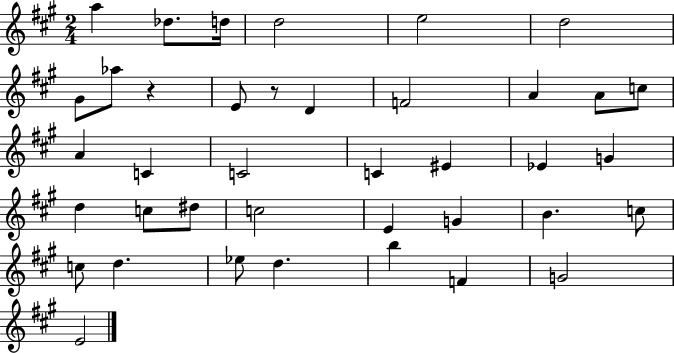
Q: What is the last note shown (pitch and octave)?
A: E4